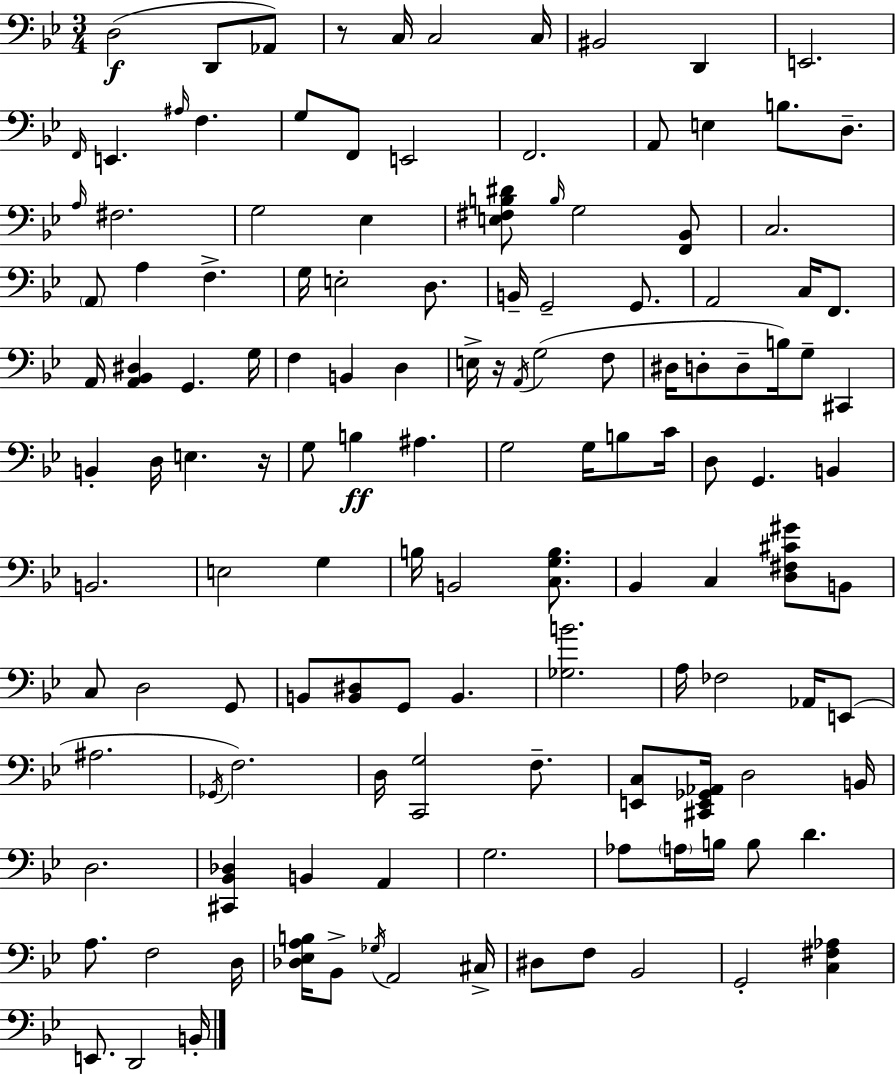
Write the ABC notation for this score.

X:1
T:
M:3/4
L:1/8
K:Gm clef=bass
(!f!D,4 D,, _A,,) | z C,/2 C,4 C,/2 | ^B,,4 D,,2 | =E,,6 |
{F,,/2} =E,,3 {^A,/2} F,3 | G, F,, =E,,4 | F,,6 | A,, =E,2 =B,3/2 !tenuto!D,3/2 |
{A,/2} ^F,6 | G,4 E,2 | [=E,^F,=B,^D] {=B,/2} G,4 [=F,,_B,,] | C,6 |
A,, A,2 !accent!F,3 | G,/2 .=E,4 D,3/2 | !tenuto!=B,,/2 !tenuto!G,,4 G,,3/2 | A,,4 C,/2 F,,3/2 |
A,,/2 [A,,B,,^D,]2 G,,3 G,/2 | F,2 =B,,2 D,2 | !accent!=E,/2 z/2 {/A,,/2} (G,4 F, | ^D,/2 .=D, !tenuto!=D, =B,/2) !tenuto!G, ^C,,2 |
.=B,,2 D,/2 =E,3 z/2 | G, !ff!=B,2 ^A,3 | G,4 G,/2 =B, C/2 | D, G,,3 =B,,2 |
=B,,6 | =E,4 G,2 | =B,/2 =B,,4 [C,G,=B,]3/2 | B,,2 C,2 [D,^F,^C^G] =B,, |
C, D,4 G,, | =B,, [=B,,^D,] G,, =B,,3 | [_G,=B]6 | A,/2 _F,4 _A,,/2 (=E,, |
^A,6 | {/_G,,/2} F,6) | D,/2 [C,,G,]4 !tenuto!F,3/2 | [=E,,C,] [^C,,=E,,_G,,_A,,]/2 D,4 =B,,/2 |
D,6 | [^C,,B,,_D,]2 =B,,2 A,,2 | G,6 | _A, =A,/2 =B,/2 =B, D3 |
A,3/2 F,4 D,/2 | [_D,E,A,=B,]/2 !accent!_B,, {/_G,/2} A,,4 !accent!^C,/2 | ^D, F, B,,4 | .G,,4 [C,^F,_A,]2 |
=E,,3/2 D,,4 .=B,,/2 |]